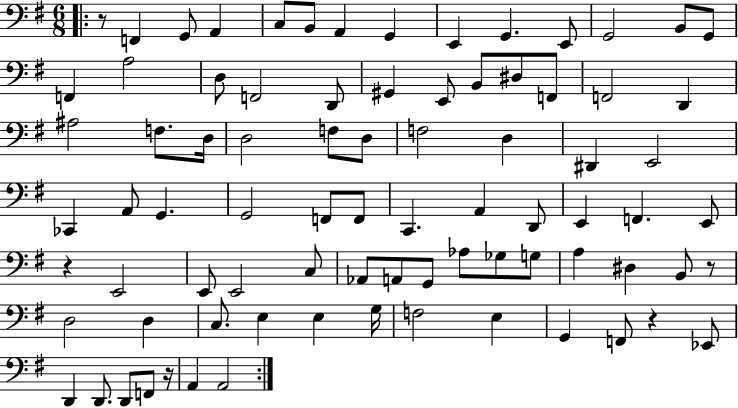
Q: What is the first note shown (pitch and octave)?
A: F2